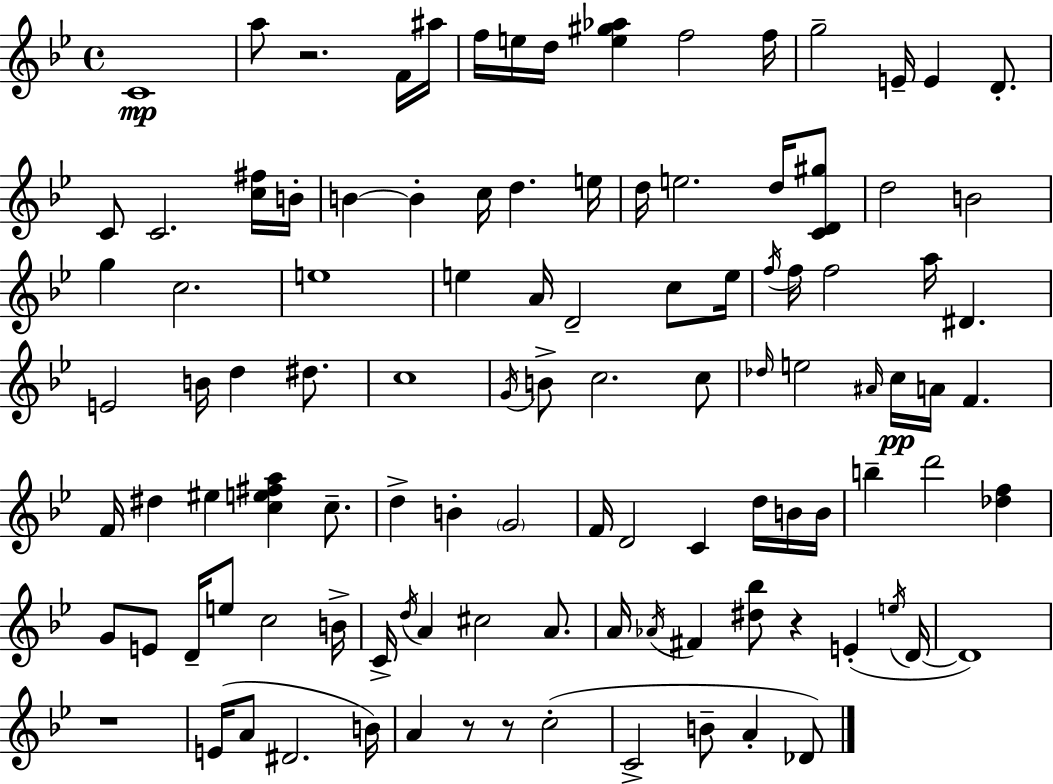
{
  \clef treble
  \time 4/4
  \defaultTimeSignature
  \key bes \major
  c'1\mp | a''8 r2. f'16 ais''16 | f''16 e''16 d''16 <e'' gis'' aes''>4 f''2 f''16 | g''2-- e'16-- e'4 d'8.-. | \break c'8 c'2. <c'' fis''>16 b'16-. | b'4~ b'4-. c''16 d''4. e''16 | d''16 e''2. d''16 <c' d' gis''>8 | d''2 b'2 | \break g''4 c''2. | e''1 | e''4 a'16 d'2-- c''8 e''16 | \acciaccatura { f''16 } f''16 f''2 a''16 dis'4. | \break e'2 b'16 d''4 dis''8. | c''1 | \acciaccatura { g'16 } b'8-> c''2. c''8 | \grace { des''16 } e''2 \grace { ais'16 }\pp c''16 a'16 f'4. | \break f'16 dis''4 eis''4 <c'' e'' fis'' a''>4 c''8.-- | d''4-> b'4-. \parenthesize g'2 | f'16 d'2 c'4 d''16 b'16 b'16 | b''4-- d'''2 <des'' f''>4 | \break g'8 e'8 d'16-- e''8 c''2 b'16-> | c'16-> \acciaccatura { d''16 } a'4 cis''2 a'8. | a'16 \acciaccatura { aes'16 } fis'4 <dis'' bes''>8 r4 e'4-.( \acciaccatura { e''16 } d'16~ | d'1) | \break r1 | e'16( a'8 dis'2. b'16) | a'4 r8 r8 c''2-.( | c'2-> b'8-- a'4-. des'8) | \break \bar "|."
}